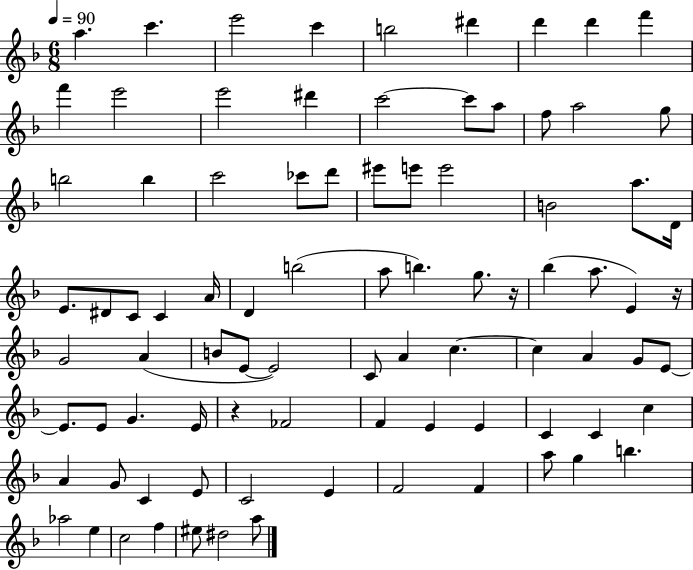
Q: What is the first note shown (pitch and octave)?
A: A5